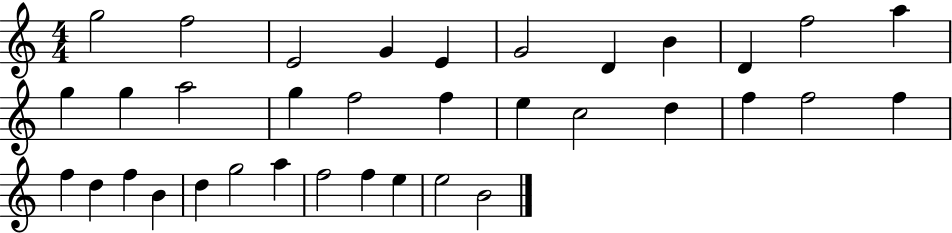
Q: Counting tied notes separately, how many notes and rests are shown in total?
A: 35